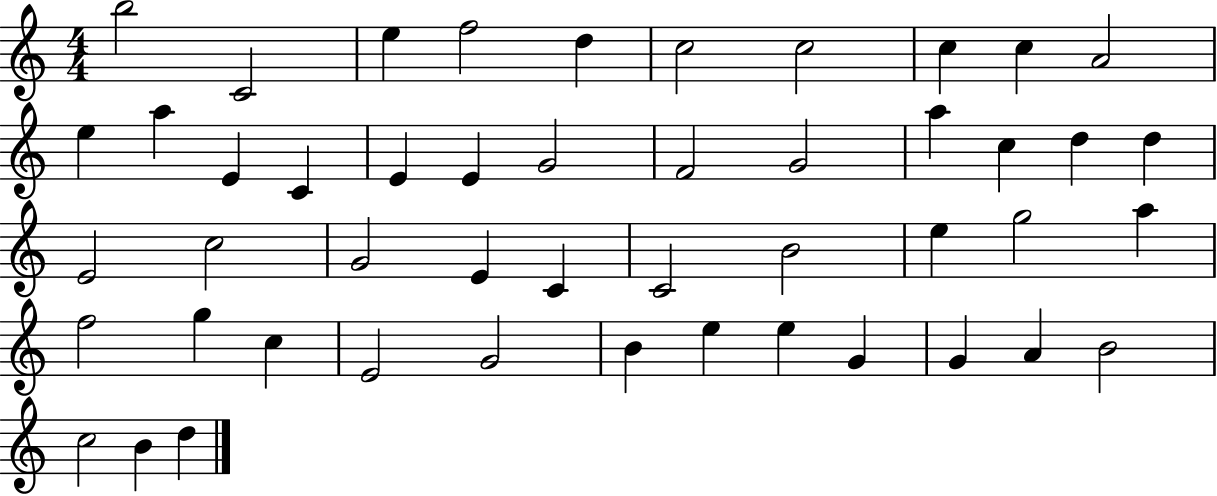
X:1
T:
M:4/4
L:1/8
K:C
b4 C4 | e2 f4 d2 | c4 c4 | c2 c2 A4 |
e2 a2 E2 C2 | E2 E2 G4 | F4 G4 | a2 c2 d2 d2 |
E4 c4 | G4 E2 C2 | C4 B4 | e2 g4 a2 |
f4 g2 c2 | E4 G4 | B2 e2 e2 G2 | G2 A2 B4 |
c4 B2 d2 |]